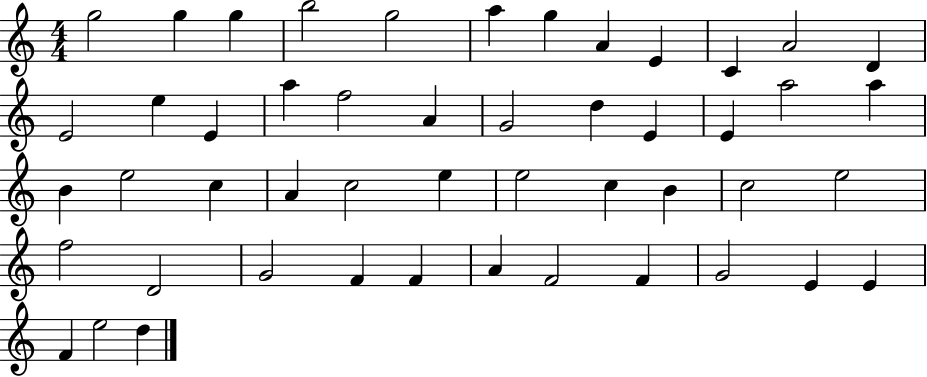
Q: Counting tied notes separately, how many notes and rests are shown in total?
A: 49